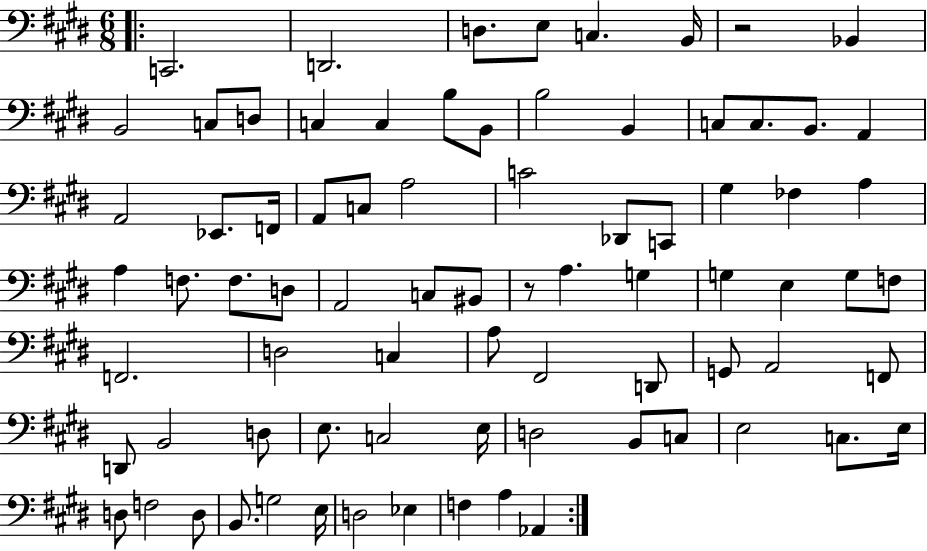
X:1
T:
M:6/8
L:1/8
K:E clef=bass
|: =C,,6 | =D,,6 | =D,3/2 E, =C,3 B,,/2 | z4 _B,,2 |
B,,4 =C, =D, | =C,2 =C,2 B, B,, | B,4 B,,2 | =C, =C,3/2 B,,3/2 A,,2 |
A,,4 _E,,3/2 =F,,/2 | A,, =C, A,4 | =C4 _D,, =C,, | G,2 _F,2 A,2 |
A,2 =F,3/2 =F,3/2 =D, | A,,4 =C, ^B,, | z A,3 =G,2 | =G,2 E,2 =G, =F, |
=F,,6 | =D,4 =C,2 | A, F,,4 =D,, | =G,, A,,4 =F,, |
=D,, B,,4 =D, | E,3/2 =C,4 E,/2 | =D,4 B,, =C, | E,4 =C,3/2 E,/2 |
=D, =F,4 =D, | B,,3/2 =G,4 E,/2 | =D,4 _E,2 | =F,2 A,2 _A,,2 :|